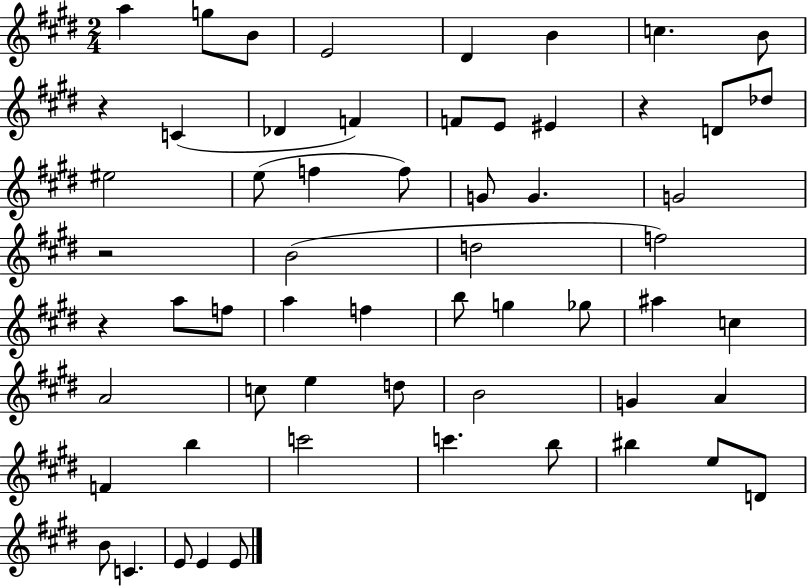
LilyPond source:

{
  \clef treble
  \numericTimeSignature
  \time 2/4
  \key e \major
  a''4 g''8 b'8 | e'2 | dis'4 b'4 | c''4. b'8 | \break r4 c'4( | des'4 f'4) | f'8 e'8 eis'4 | r4 d'8 des''8 | \break eis''2 | e''8( f''4 f''8) | g'8 g'4. | g'2 | \break r2 | b'2( | d''2 | f''2) | \break r4 a''8 f''8 | a''4 f''4 | b''8 g''4 ges''8 | ais''4 c''4 | \break a'2 | c''8 e''4 d''8 | b'2 | g'4 a'4 | \break f'4 b''4 | c'''2 | c'''4. b''8 | bis''4 e''8 d'8 | \break b'8 c'4. | e'8 e'4 e'8 | \bar "|."
}